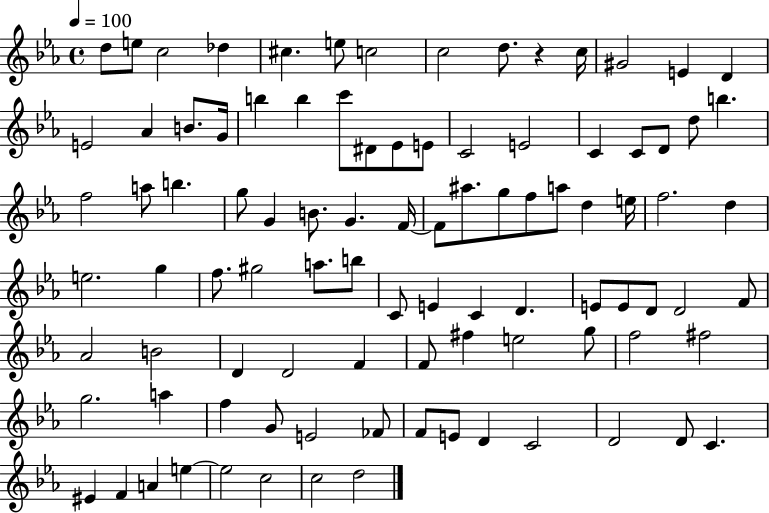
{
  \clef treble
  \time 4/4
  \defaultTimeSignature
  \key ees \major
  \tempo 4 = 100
  d''8 e''8 c''2 des''4 | cis''4. e''8 c''2 | c''2 d''8. r4 c''16 | gis'2 e'4 d'4 | \break e'2 aes'4 b'8. g'16 | b''4 b''4 c'''8 dis'8 ees'8 e'8 | c'2 e'2 | c'4 c'8 d'8 d''8 b''4. | \break f''2 a''8 b''4. | g''8 g'4 b'8. g'4. f'16~ | f'8 ais''8. g''8 f''8 a''8 d''4 e''16 | f''2. d''4 | \break e''2. g''4 | f''8. gis''2 a''8. b''8 | c'8 e'4 c'4 d'4. | e'8 e'8 d'8 d'2 f'8 | \break aes'2 b'2 | d'4 d'2 f'4 | f'8 fis''4 e''2 g''8 | f''2 fis''2 | \break g''2. a''4 | f''4 g'8 e'2 fes'8 | f'8 e'8 d'4 c'2 | d'2 d'8 c'4. | \break eis'4 f'4 a'4 e''4~ | e''2 c''2 | c''2 d''2 | \bar "|."
}